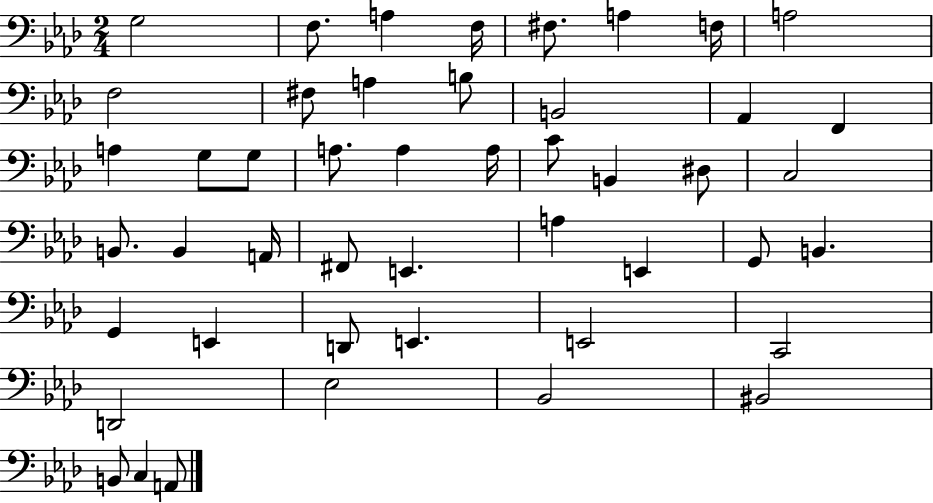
G3/h F3/e. A3/q F3/s F#3/e. A3/q F3/s A3/h F3/h F#3/e A3/q B3/e B2/h Ab2/q F2/q A3/q G3/e G3/e A3/e. A3/q A3/s C4/e B2/q D#3/e C3/h B2/e. B2/q A2/s F#2/e E2/q. A3/q E2/q G2/e B2/q. G2/q E2/q D2/e E2/q. E2/h C2/h D2/h Eb3/h Bb2/h B#2/h B2/e C3/q A2/e